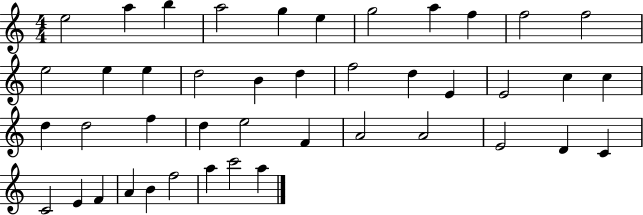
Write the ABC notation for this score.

X:1
T:
M:4/4
L:1/8
K:C
e4 a2 b2 | a4 g2 e2 | g4 a2 f2 | f4 f4 |
e4 e2 e2 | d4 B2 d2 | f4 d2 E2 | E4 c2 c2 |
d2 d4 f2 | d2 e4 F2 | A4 A4 | E4 D2 C2 |
C4 E2 F2 | A2 B2 f4 | a2 c'4 a2 |]